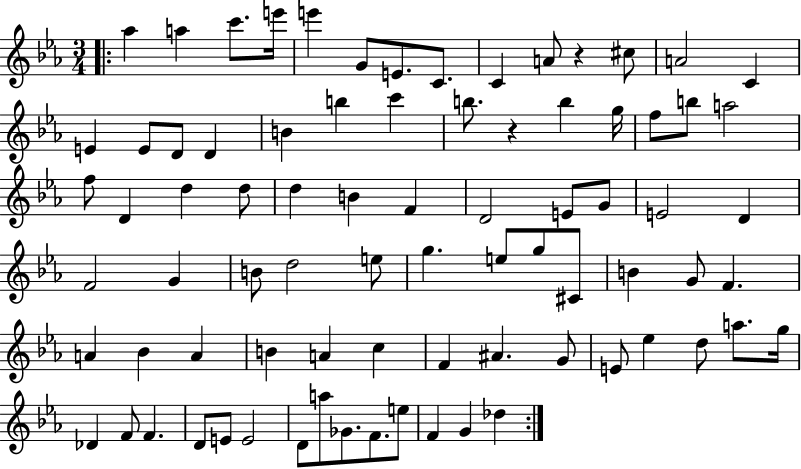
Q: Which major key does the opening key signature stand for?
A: Eb major